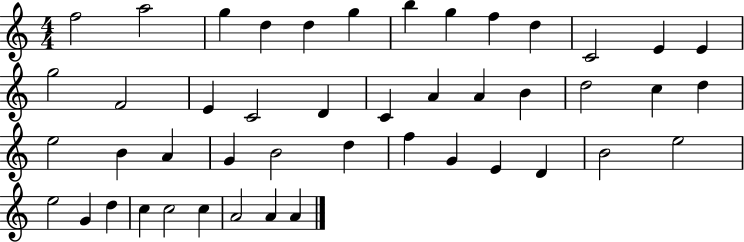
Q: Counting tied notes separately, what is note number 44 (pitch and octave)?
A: A4